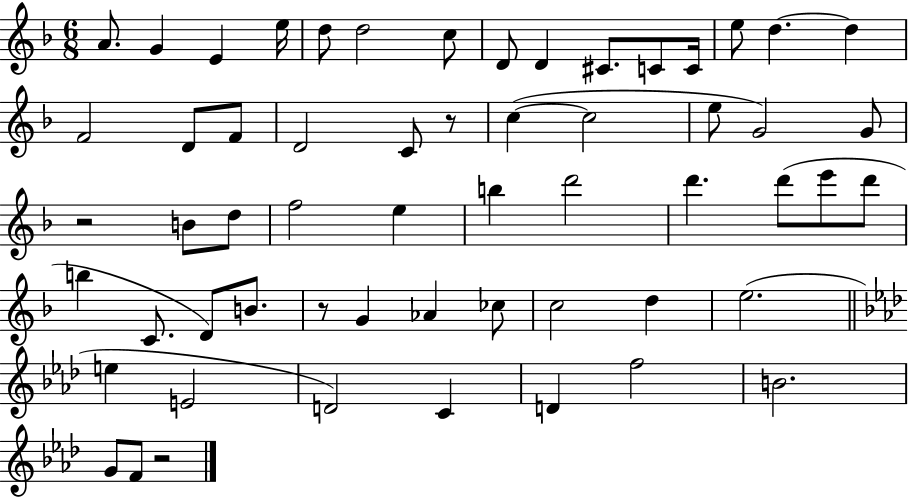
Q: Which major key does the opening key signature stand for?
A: F major